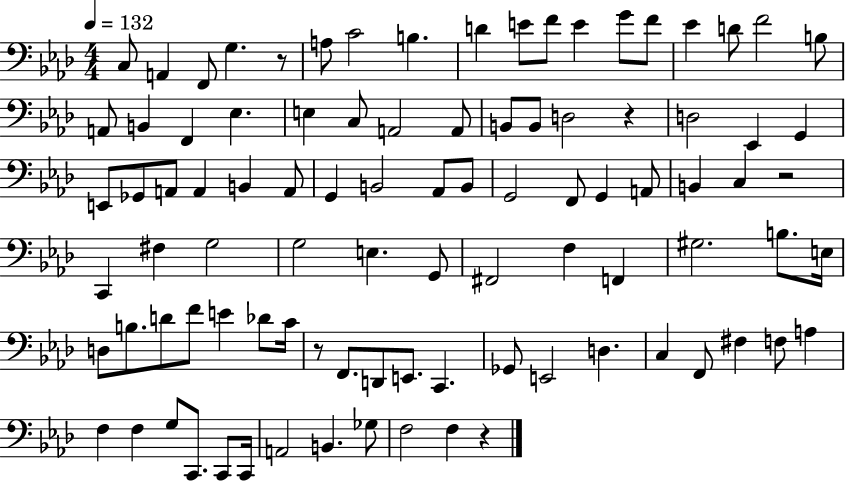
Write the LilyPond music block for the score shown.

{
  \clef bass
  \numericTimeSignature
  \time 4/4
  \key aes \major
  \tempo 4 = 132
  c8 a,4 f,8 g4. r8 | a8 c'2 b4. | d'4 e'8 f'8 e'4 g'8 f'8 | ees'4 d'8 f'2 b8 | \break a,8 b,4 f,4 ees4. | e4 c8 a,2 a,8 | b,8 b,8 d2 r4 | d2 ees,4 g,4 | \break e,8 ges,8 a,8 a,4 b,4 a,8 | g,4 b,2 aes,8 b,8 | g,2 f,8 g,4 a,8 | b,4 c4 r2 | \break c,4 fis4 g2 | g2 e4. g,8 | fis,2 f4 f,4 | gis2. b8. e16 | \break d8 b8. d'8 f'8 e'4 des'8 c'16 | r8 f,8. d,8 e,8. c,4. | ges,8 e,2 d4. | c4 f,8 fis4 f8 a4 | \break f4 f4 g8 c,8. c,8 c,16 | a,2 b,4. ges8 | f2 f4 r4 | \bar "|."
}